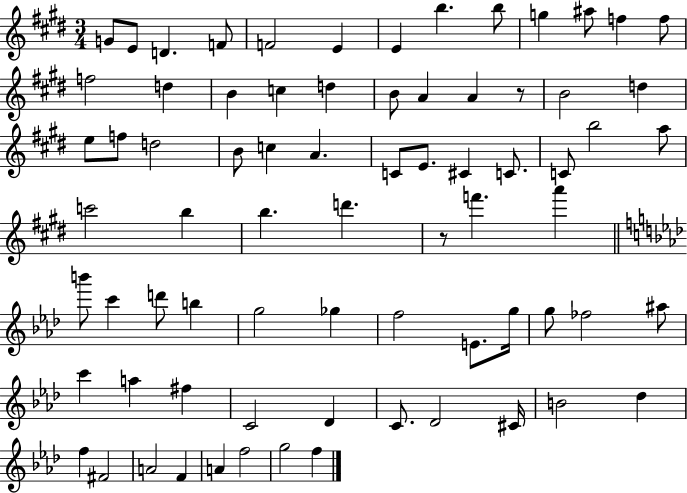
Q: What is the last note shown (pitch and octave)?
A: F5